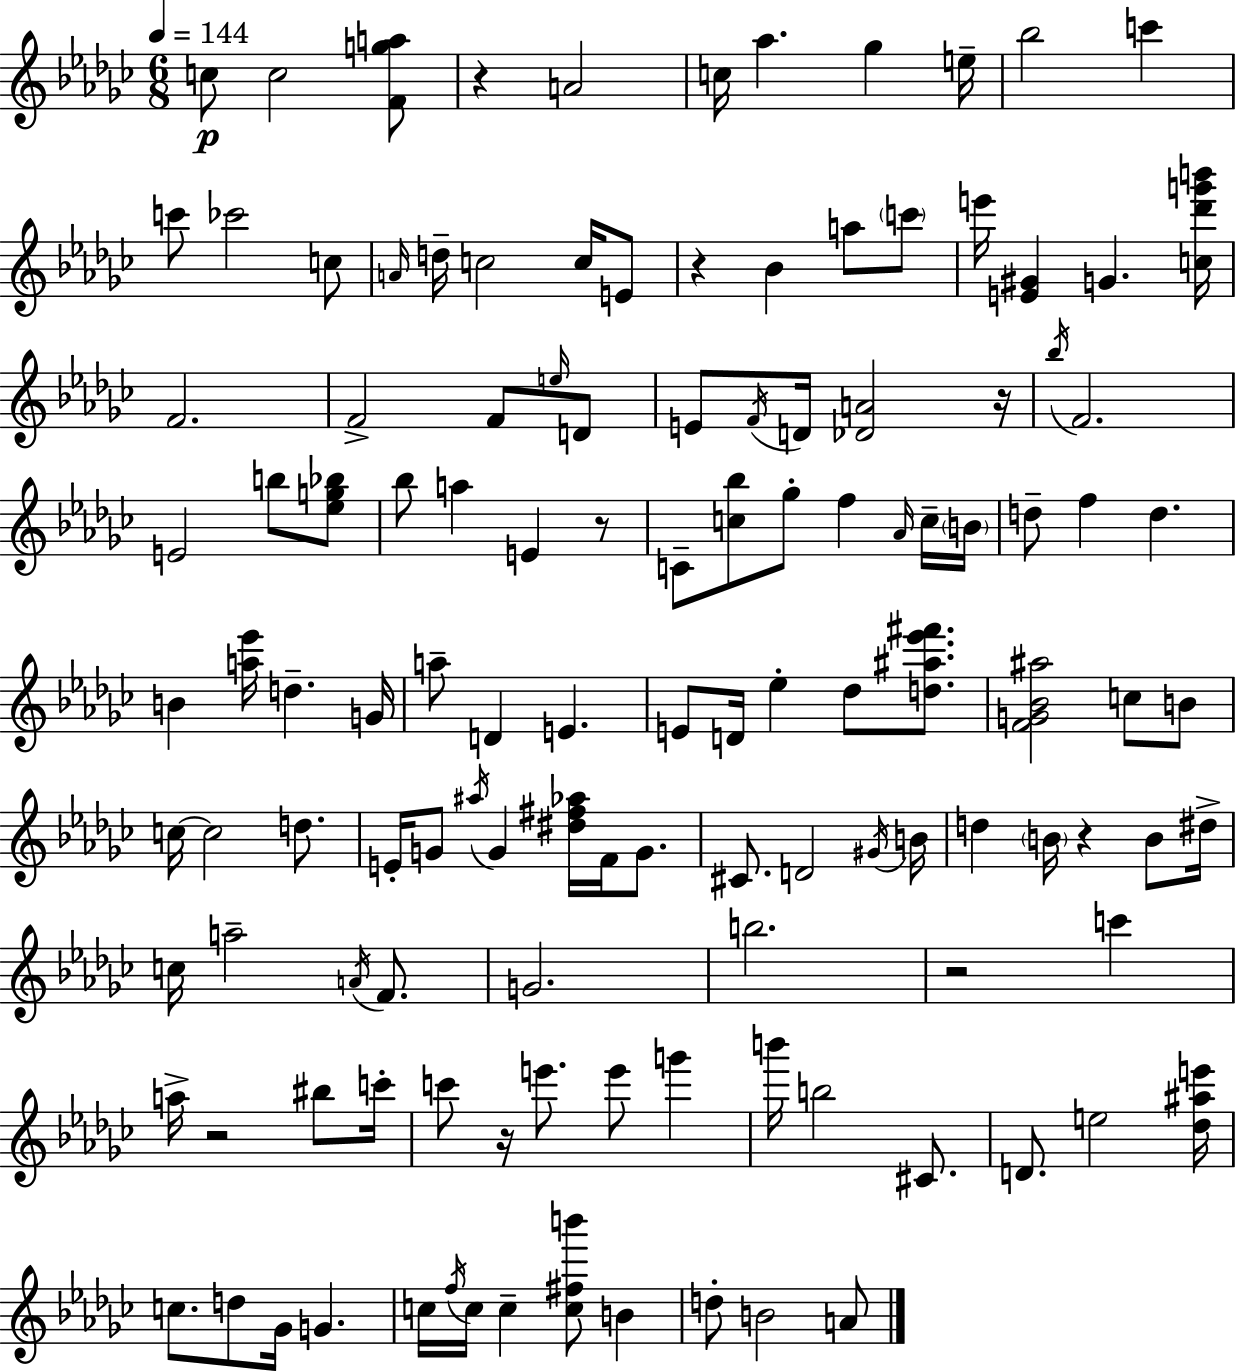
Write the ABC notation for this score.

X:1
T:
M:6/8
L:1/8
Q:1/4=144
K:Ebm
!p!=c =c4 [F=g=a] | z2 =A4 | =c/2 a3 g2 !tenuto!=e/2 | b4 =c'2 |
=c' _c'4 =c | {=A/2} !tenuto!=d/2 =c4 =c/2 =E | z2 B2 =a =c' | =e'/2 [=E^G]2 =G3 [=cd'=g'=b']/2 |
F6 | !accent!F4 F {=e/2} =D | =E {/F/2} =D/2 [_D=A]4 z/2 | {/b/2} F6 |
=E4 =b [_e=g_b] | b =a2 =E2 z | !tenuto!=C [=cb] .g f2 {A/2} !tenuto!=c/2 =B/2 | !tenuto!=d f2 =d3 |
=B2 [=ae']/2 !tenuto!=d3 =G/2 | !tenuto!=a =D2 =E3 | =E =D/2 ._e2 _d [=d^a_e'^f']3/2 | [F=GB^a]4 =c =B |
=c/2- =c4 =d3/2 | .=E/2 =G {/^a/2} =G2 [^d^f_a]/2 =F/2 =G3/2 | ^C3/2 =D4 {/^G/2} =B/2 | =d2 =B/2 z2 =B !accent!^d/2 |
=c/2 !tenuto!=a4 {/=A/2} F3/2 | =G6 | =b6 | z4 =c'2 |
!accent!=a/2 z4 ^b .=c'/2 | =c' z/2 =e'3/2 =e' =g'2 | =b'/2 =b4 ^C3/2 | =D3/2 =e4 [_d^a=e']/2 |
=c3/2 =d G/2 =G3 | =c/2 {/f/2} =c/2 !tenuto!=c2 [=c^f=b'] =B2 | .=d =B4 =A |]